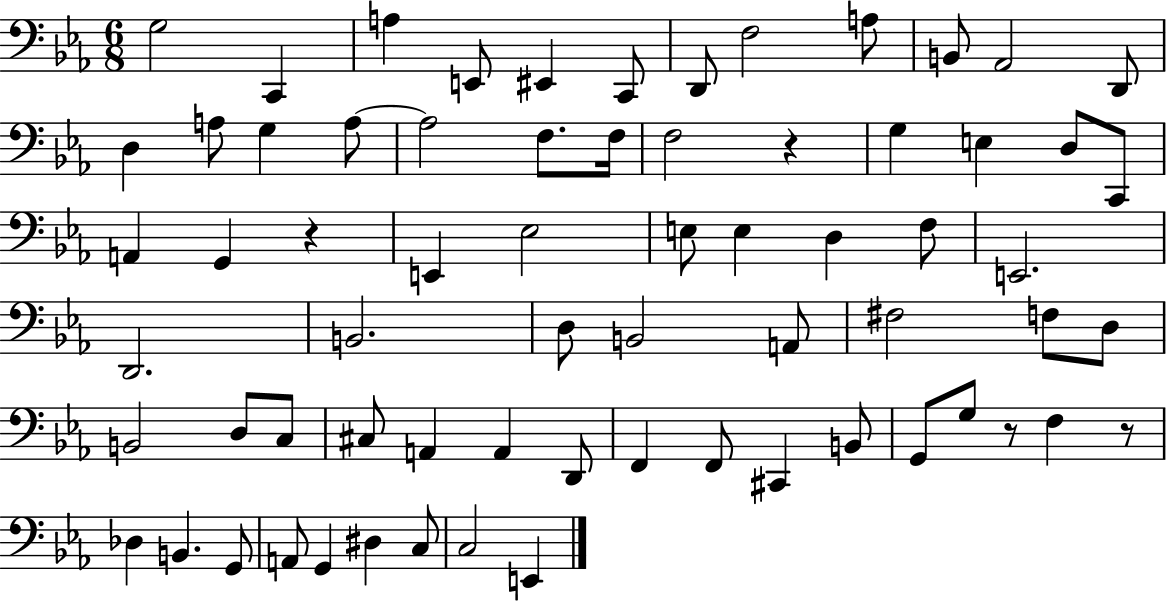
G3/h C2/q A3/q E2/e E#2/q C2/e D2/e F3/h A3/e B2/e Ab2/h D2/e D3/q A3/e G3/q A3/e A3/h F3/e. F3/s F3/h R/q G3/q E3/q D3/e C2/e A2/q G2/q R/q E2/q Eb3/h E3/e E3/q D3/q F3/e E2/h. D2/h. B2/h. D3/e B2/h A2/e F#3/h F3/e D3/e B2/h D3/e C3/e C#3/e A2/q A2/q D2/e F2/q F2/e C#2/q B2/e G2/e G3/e R/e F3/q R/e Db3/q B2/q. G2/e A2/e G2/q D#3/q C3/e C3/h E2/q